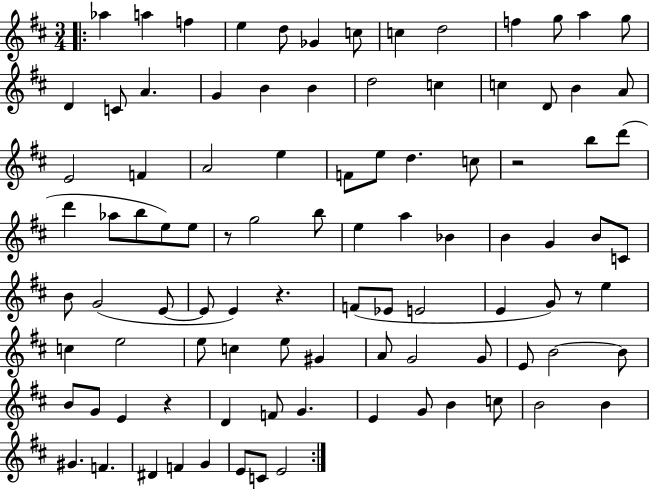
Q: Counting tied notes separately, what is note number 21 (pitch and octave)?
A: C5